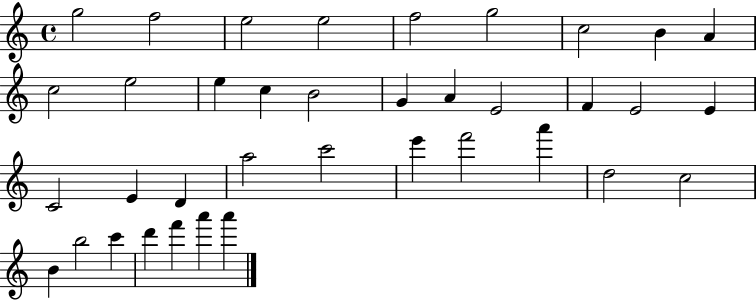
{
  \clef treble
  \time 4/4
  \defaultTimeSignature
  \key c \major
  g''2 f''2 | e''2 e''2 | f''2 g''2 | c''2 b'4 a'4 | \break c''2 e''2 | e''4 c''4 b'2 | g'4 a'4 e'2 | f'4 e'2 e'4 | \break c'2 e'4 d'4 | a''2 c'''2 | e'''4 f'''2 a'''4 | d''2 c''2 | \break b'4 b''2 c'''4 | d'''4 f'''4 a'''4 a'''4 | \bar "|."
}